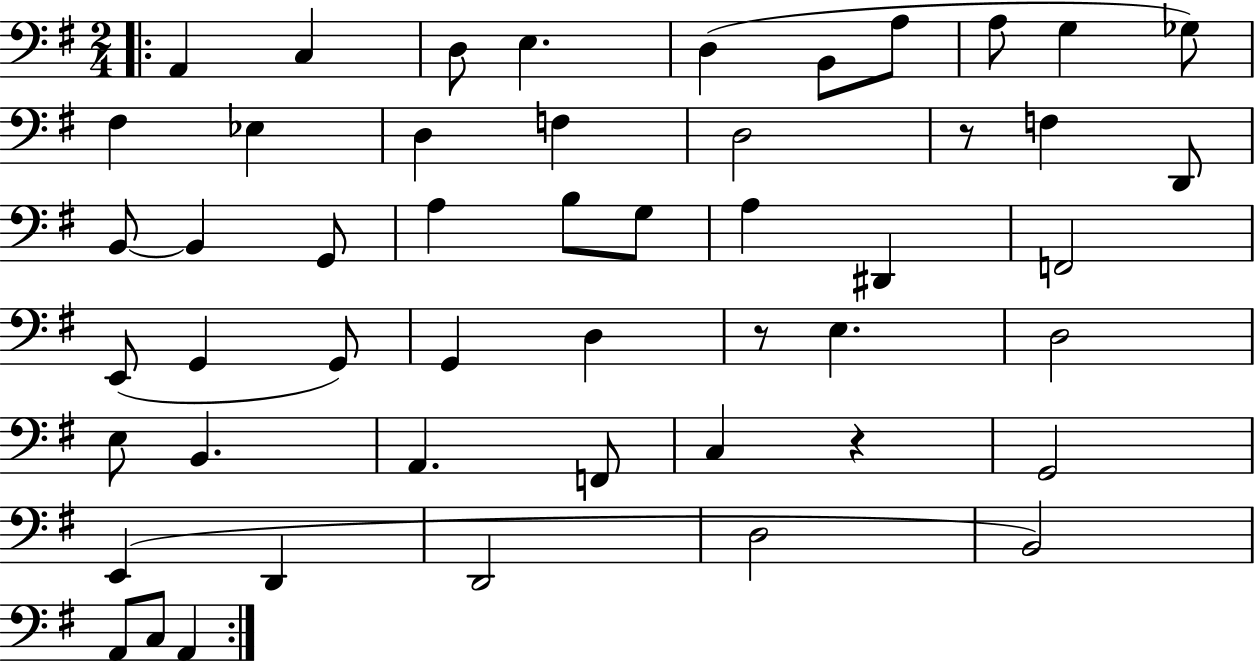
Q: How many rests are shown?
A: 3